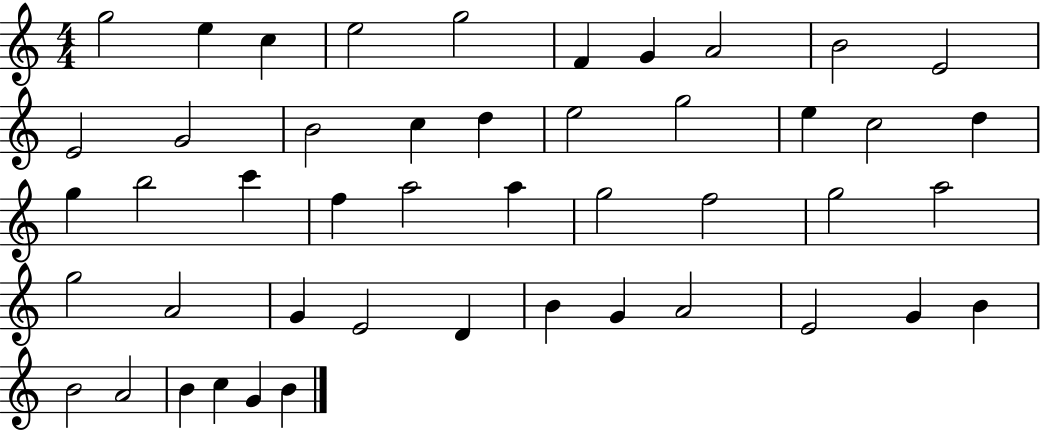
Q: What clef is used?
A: treble